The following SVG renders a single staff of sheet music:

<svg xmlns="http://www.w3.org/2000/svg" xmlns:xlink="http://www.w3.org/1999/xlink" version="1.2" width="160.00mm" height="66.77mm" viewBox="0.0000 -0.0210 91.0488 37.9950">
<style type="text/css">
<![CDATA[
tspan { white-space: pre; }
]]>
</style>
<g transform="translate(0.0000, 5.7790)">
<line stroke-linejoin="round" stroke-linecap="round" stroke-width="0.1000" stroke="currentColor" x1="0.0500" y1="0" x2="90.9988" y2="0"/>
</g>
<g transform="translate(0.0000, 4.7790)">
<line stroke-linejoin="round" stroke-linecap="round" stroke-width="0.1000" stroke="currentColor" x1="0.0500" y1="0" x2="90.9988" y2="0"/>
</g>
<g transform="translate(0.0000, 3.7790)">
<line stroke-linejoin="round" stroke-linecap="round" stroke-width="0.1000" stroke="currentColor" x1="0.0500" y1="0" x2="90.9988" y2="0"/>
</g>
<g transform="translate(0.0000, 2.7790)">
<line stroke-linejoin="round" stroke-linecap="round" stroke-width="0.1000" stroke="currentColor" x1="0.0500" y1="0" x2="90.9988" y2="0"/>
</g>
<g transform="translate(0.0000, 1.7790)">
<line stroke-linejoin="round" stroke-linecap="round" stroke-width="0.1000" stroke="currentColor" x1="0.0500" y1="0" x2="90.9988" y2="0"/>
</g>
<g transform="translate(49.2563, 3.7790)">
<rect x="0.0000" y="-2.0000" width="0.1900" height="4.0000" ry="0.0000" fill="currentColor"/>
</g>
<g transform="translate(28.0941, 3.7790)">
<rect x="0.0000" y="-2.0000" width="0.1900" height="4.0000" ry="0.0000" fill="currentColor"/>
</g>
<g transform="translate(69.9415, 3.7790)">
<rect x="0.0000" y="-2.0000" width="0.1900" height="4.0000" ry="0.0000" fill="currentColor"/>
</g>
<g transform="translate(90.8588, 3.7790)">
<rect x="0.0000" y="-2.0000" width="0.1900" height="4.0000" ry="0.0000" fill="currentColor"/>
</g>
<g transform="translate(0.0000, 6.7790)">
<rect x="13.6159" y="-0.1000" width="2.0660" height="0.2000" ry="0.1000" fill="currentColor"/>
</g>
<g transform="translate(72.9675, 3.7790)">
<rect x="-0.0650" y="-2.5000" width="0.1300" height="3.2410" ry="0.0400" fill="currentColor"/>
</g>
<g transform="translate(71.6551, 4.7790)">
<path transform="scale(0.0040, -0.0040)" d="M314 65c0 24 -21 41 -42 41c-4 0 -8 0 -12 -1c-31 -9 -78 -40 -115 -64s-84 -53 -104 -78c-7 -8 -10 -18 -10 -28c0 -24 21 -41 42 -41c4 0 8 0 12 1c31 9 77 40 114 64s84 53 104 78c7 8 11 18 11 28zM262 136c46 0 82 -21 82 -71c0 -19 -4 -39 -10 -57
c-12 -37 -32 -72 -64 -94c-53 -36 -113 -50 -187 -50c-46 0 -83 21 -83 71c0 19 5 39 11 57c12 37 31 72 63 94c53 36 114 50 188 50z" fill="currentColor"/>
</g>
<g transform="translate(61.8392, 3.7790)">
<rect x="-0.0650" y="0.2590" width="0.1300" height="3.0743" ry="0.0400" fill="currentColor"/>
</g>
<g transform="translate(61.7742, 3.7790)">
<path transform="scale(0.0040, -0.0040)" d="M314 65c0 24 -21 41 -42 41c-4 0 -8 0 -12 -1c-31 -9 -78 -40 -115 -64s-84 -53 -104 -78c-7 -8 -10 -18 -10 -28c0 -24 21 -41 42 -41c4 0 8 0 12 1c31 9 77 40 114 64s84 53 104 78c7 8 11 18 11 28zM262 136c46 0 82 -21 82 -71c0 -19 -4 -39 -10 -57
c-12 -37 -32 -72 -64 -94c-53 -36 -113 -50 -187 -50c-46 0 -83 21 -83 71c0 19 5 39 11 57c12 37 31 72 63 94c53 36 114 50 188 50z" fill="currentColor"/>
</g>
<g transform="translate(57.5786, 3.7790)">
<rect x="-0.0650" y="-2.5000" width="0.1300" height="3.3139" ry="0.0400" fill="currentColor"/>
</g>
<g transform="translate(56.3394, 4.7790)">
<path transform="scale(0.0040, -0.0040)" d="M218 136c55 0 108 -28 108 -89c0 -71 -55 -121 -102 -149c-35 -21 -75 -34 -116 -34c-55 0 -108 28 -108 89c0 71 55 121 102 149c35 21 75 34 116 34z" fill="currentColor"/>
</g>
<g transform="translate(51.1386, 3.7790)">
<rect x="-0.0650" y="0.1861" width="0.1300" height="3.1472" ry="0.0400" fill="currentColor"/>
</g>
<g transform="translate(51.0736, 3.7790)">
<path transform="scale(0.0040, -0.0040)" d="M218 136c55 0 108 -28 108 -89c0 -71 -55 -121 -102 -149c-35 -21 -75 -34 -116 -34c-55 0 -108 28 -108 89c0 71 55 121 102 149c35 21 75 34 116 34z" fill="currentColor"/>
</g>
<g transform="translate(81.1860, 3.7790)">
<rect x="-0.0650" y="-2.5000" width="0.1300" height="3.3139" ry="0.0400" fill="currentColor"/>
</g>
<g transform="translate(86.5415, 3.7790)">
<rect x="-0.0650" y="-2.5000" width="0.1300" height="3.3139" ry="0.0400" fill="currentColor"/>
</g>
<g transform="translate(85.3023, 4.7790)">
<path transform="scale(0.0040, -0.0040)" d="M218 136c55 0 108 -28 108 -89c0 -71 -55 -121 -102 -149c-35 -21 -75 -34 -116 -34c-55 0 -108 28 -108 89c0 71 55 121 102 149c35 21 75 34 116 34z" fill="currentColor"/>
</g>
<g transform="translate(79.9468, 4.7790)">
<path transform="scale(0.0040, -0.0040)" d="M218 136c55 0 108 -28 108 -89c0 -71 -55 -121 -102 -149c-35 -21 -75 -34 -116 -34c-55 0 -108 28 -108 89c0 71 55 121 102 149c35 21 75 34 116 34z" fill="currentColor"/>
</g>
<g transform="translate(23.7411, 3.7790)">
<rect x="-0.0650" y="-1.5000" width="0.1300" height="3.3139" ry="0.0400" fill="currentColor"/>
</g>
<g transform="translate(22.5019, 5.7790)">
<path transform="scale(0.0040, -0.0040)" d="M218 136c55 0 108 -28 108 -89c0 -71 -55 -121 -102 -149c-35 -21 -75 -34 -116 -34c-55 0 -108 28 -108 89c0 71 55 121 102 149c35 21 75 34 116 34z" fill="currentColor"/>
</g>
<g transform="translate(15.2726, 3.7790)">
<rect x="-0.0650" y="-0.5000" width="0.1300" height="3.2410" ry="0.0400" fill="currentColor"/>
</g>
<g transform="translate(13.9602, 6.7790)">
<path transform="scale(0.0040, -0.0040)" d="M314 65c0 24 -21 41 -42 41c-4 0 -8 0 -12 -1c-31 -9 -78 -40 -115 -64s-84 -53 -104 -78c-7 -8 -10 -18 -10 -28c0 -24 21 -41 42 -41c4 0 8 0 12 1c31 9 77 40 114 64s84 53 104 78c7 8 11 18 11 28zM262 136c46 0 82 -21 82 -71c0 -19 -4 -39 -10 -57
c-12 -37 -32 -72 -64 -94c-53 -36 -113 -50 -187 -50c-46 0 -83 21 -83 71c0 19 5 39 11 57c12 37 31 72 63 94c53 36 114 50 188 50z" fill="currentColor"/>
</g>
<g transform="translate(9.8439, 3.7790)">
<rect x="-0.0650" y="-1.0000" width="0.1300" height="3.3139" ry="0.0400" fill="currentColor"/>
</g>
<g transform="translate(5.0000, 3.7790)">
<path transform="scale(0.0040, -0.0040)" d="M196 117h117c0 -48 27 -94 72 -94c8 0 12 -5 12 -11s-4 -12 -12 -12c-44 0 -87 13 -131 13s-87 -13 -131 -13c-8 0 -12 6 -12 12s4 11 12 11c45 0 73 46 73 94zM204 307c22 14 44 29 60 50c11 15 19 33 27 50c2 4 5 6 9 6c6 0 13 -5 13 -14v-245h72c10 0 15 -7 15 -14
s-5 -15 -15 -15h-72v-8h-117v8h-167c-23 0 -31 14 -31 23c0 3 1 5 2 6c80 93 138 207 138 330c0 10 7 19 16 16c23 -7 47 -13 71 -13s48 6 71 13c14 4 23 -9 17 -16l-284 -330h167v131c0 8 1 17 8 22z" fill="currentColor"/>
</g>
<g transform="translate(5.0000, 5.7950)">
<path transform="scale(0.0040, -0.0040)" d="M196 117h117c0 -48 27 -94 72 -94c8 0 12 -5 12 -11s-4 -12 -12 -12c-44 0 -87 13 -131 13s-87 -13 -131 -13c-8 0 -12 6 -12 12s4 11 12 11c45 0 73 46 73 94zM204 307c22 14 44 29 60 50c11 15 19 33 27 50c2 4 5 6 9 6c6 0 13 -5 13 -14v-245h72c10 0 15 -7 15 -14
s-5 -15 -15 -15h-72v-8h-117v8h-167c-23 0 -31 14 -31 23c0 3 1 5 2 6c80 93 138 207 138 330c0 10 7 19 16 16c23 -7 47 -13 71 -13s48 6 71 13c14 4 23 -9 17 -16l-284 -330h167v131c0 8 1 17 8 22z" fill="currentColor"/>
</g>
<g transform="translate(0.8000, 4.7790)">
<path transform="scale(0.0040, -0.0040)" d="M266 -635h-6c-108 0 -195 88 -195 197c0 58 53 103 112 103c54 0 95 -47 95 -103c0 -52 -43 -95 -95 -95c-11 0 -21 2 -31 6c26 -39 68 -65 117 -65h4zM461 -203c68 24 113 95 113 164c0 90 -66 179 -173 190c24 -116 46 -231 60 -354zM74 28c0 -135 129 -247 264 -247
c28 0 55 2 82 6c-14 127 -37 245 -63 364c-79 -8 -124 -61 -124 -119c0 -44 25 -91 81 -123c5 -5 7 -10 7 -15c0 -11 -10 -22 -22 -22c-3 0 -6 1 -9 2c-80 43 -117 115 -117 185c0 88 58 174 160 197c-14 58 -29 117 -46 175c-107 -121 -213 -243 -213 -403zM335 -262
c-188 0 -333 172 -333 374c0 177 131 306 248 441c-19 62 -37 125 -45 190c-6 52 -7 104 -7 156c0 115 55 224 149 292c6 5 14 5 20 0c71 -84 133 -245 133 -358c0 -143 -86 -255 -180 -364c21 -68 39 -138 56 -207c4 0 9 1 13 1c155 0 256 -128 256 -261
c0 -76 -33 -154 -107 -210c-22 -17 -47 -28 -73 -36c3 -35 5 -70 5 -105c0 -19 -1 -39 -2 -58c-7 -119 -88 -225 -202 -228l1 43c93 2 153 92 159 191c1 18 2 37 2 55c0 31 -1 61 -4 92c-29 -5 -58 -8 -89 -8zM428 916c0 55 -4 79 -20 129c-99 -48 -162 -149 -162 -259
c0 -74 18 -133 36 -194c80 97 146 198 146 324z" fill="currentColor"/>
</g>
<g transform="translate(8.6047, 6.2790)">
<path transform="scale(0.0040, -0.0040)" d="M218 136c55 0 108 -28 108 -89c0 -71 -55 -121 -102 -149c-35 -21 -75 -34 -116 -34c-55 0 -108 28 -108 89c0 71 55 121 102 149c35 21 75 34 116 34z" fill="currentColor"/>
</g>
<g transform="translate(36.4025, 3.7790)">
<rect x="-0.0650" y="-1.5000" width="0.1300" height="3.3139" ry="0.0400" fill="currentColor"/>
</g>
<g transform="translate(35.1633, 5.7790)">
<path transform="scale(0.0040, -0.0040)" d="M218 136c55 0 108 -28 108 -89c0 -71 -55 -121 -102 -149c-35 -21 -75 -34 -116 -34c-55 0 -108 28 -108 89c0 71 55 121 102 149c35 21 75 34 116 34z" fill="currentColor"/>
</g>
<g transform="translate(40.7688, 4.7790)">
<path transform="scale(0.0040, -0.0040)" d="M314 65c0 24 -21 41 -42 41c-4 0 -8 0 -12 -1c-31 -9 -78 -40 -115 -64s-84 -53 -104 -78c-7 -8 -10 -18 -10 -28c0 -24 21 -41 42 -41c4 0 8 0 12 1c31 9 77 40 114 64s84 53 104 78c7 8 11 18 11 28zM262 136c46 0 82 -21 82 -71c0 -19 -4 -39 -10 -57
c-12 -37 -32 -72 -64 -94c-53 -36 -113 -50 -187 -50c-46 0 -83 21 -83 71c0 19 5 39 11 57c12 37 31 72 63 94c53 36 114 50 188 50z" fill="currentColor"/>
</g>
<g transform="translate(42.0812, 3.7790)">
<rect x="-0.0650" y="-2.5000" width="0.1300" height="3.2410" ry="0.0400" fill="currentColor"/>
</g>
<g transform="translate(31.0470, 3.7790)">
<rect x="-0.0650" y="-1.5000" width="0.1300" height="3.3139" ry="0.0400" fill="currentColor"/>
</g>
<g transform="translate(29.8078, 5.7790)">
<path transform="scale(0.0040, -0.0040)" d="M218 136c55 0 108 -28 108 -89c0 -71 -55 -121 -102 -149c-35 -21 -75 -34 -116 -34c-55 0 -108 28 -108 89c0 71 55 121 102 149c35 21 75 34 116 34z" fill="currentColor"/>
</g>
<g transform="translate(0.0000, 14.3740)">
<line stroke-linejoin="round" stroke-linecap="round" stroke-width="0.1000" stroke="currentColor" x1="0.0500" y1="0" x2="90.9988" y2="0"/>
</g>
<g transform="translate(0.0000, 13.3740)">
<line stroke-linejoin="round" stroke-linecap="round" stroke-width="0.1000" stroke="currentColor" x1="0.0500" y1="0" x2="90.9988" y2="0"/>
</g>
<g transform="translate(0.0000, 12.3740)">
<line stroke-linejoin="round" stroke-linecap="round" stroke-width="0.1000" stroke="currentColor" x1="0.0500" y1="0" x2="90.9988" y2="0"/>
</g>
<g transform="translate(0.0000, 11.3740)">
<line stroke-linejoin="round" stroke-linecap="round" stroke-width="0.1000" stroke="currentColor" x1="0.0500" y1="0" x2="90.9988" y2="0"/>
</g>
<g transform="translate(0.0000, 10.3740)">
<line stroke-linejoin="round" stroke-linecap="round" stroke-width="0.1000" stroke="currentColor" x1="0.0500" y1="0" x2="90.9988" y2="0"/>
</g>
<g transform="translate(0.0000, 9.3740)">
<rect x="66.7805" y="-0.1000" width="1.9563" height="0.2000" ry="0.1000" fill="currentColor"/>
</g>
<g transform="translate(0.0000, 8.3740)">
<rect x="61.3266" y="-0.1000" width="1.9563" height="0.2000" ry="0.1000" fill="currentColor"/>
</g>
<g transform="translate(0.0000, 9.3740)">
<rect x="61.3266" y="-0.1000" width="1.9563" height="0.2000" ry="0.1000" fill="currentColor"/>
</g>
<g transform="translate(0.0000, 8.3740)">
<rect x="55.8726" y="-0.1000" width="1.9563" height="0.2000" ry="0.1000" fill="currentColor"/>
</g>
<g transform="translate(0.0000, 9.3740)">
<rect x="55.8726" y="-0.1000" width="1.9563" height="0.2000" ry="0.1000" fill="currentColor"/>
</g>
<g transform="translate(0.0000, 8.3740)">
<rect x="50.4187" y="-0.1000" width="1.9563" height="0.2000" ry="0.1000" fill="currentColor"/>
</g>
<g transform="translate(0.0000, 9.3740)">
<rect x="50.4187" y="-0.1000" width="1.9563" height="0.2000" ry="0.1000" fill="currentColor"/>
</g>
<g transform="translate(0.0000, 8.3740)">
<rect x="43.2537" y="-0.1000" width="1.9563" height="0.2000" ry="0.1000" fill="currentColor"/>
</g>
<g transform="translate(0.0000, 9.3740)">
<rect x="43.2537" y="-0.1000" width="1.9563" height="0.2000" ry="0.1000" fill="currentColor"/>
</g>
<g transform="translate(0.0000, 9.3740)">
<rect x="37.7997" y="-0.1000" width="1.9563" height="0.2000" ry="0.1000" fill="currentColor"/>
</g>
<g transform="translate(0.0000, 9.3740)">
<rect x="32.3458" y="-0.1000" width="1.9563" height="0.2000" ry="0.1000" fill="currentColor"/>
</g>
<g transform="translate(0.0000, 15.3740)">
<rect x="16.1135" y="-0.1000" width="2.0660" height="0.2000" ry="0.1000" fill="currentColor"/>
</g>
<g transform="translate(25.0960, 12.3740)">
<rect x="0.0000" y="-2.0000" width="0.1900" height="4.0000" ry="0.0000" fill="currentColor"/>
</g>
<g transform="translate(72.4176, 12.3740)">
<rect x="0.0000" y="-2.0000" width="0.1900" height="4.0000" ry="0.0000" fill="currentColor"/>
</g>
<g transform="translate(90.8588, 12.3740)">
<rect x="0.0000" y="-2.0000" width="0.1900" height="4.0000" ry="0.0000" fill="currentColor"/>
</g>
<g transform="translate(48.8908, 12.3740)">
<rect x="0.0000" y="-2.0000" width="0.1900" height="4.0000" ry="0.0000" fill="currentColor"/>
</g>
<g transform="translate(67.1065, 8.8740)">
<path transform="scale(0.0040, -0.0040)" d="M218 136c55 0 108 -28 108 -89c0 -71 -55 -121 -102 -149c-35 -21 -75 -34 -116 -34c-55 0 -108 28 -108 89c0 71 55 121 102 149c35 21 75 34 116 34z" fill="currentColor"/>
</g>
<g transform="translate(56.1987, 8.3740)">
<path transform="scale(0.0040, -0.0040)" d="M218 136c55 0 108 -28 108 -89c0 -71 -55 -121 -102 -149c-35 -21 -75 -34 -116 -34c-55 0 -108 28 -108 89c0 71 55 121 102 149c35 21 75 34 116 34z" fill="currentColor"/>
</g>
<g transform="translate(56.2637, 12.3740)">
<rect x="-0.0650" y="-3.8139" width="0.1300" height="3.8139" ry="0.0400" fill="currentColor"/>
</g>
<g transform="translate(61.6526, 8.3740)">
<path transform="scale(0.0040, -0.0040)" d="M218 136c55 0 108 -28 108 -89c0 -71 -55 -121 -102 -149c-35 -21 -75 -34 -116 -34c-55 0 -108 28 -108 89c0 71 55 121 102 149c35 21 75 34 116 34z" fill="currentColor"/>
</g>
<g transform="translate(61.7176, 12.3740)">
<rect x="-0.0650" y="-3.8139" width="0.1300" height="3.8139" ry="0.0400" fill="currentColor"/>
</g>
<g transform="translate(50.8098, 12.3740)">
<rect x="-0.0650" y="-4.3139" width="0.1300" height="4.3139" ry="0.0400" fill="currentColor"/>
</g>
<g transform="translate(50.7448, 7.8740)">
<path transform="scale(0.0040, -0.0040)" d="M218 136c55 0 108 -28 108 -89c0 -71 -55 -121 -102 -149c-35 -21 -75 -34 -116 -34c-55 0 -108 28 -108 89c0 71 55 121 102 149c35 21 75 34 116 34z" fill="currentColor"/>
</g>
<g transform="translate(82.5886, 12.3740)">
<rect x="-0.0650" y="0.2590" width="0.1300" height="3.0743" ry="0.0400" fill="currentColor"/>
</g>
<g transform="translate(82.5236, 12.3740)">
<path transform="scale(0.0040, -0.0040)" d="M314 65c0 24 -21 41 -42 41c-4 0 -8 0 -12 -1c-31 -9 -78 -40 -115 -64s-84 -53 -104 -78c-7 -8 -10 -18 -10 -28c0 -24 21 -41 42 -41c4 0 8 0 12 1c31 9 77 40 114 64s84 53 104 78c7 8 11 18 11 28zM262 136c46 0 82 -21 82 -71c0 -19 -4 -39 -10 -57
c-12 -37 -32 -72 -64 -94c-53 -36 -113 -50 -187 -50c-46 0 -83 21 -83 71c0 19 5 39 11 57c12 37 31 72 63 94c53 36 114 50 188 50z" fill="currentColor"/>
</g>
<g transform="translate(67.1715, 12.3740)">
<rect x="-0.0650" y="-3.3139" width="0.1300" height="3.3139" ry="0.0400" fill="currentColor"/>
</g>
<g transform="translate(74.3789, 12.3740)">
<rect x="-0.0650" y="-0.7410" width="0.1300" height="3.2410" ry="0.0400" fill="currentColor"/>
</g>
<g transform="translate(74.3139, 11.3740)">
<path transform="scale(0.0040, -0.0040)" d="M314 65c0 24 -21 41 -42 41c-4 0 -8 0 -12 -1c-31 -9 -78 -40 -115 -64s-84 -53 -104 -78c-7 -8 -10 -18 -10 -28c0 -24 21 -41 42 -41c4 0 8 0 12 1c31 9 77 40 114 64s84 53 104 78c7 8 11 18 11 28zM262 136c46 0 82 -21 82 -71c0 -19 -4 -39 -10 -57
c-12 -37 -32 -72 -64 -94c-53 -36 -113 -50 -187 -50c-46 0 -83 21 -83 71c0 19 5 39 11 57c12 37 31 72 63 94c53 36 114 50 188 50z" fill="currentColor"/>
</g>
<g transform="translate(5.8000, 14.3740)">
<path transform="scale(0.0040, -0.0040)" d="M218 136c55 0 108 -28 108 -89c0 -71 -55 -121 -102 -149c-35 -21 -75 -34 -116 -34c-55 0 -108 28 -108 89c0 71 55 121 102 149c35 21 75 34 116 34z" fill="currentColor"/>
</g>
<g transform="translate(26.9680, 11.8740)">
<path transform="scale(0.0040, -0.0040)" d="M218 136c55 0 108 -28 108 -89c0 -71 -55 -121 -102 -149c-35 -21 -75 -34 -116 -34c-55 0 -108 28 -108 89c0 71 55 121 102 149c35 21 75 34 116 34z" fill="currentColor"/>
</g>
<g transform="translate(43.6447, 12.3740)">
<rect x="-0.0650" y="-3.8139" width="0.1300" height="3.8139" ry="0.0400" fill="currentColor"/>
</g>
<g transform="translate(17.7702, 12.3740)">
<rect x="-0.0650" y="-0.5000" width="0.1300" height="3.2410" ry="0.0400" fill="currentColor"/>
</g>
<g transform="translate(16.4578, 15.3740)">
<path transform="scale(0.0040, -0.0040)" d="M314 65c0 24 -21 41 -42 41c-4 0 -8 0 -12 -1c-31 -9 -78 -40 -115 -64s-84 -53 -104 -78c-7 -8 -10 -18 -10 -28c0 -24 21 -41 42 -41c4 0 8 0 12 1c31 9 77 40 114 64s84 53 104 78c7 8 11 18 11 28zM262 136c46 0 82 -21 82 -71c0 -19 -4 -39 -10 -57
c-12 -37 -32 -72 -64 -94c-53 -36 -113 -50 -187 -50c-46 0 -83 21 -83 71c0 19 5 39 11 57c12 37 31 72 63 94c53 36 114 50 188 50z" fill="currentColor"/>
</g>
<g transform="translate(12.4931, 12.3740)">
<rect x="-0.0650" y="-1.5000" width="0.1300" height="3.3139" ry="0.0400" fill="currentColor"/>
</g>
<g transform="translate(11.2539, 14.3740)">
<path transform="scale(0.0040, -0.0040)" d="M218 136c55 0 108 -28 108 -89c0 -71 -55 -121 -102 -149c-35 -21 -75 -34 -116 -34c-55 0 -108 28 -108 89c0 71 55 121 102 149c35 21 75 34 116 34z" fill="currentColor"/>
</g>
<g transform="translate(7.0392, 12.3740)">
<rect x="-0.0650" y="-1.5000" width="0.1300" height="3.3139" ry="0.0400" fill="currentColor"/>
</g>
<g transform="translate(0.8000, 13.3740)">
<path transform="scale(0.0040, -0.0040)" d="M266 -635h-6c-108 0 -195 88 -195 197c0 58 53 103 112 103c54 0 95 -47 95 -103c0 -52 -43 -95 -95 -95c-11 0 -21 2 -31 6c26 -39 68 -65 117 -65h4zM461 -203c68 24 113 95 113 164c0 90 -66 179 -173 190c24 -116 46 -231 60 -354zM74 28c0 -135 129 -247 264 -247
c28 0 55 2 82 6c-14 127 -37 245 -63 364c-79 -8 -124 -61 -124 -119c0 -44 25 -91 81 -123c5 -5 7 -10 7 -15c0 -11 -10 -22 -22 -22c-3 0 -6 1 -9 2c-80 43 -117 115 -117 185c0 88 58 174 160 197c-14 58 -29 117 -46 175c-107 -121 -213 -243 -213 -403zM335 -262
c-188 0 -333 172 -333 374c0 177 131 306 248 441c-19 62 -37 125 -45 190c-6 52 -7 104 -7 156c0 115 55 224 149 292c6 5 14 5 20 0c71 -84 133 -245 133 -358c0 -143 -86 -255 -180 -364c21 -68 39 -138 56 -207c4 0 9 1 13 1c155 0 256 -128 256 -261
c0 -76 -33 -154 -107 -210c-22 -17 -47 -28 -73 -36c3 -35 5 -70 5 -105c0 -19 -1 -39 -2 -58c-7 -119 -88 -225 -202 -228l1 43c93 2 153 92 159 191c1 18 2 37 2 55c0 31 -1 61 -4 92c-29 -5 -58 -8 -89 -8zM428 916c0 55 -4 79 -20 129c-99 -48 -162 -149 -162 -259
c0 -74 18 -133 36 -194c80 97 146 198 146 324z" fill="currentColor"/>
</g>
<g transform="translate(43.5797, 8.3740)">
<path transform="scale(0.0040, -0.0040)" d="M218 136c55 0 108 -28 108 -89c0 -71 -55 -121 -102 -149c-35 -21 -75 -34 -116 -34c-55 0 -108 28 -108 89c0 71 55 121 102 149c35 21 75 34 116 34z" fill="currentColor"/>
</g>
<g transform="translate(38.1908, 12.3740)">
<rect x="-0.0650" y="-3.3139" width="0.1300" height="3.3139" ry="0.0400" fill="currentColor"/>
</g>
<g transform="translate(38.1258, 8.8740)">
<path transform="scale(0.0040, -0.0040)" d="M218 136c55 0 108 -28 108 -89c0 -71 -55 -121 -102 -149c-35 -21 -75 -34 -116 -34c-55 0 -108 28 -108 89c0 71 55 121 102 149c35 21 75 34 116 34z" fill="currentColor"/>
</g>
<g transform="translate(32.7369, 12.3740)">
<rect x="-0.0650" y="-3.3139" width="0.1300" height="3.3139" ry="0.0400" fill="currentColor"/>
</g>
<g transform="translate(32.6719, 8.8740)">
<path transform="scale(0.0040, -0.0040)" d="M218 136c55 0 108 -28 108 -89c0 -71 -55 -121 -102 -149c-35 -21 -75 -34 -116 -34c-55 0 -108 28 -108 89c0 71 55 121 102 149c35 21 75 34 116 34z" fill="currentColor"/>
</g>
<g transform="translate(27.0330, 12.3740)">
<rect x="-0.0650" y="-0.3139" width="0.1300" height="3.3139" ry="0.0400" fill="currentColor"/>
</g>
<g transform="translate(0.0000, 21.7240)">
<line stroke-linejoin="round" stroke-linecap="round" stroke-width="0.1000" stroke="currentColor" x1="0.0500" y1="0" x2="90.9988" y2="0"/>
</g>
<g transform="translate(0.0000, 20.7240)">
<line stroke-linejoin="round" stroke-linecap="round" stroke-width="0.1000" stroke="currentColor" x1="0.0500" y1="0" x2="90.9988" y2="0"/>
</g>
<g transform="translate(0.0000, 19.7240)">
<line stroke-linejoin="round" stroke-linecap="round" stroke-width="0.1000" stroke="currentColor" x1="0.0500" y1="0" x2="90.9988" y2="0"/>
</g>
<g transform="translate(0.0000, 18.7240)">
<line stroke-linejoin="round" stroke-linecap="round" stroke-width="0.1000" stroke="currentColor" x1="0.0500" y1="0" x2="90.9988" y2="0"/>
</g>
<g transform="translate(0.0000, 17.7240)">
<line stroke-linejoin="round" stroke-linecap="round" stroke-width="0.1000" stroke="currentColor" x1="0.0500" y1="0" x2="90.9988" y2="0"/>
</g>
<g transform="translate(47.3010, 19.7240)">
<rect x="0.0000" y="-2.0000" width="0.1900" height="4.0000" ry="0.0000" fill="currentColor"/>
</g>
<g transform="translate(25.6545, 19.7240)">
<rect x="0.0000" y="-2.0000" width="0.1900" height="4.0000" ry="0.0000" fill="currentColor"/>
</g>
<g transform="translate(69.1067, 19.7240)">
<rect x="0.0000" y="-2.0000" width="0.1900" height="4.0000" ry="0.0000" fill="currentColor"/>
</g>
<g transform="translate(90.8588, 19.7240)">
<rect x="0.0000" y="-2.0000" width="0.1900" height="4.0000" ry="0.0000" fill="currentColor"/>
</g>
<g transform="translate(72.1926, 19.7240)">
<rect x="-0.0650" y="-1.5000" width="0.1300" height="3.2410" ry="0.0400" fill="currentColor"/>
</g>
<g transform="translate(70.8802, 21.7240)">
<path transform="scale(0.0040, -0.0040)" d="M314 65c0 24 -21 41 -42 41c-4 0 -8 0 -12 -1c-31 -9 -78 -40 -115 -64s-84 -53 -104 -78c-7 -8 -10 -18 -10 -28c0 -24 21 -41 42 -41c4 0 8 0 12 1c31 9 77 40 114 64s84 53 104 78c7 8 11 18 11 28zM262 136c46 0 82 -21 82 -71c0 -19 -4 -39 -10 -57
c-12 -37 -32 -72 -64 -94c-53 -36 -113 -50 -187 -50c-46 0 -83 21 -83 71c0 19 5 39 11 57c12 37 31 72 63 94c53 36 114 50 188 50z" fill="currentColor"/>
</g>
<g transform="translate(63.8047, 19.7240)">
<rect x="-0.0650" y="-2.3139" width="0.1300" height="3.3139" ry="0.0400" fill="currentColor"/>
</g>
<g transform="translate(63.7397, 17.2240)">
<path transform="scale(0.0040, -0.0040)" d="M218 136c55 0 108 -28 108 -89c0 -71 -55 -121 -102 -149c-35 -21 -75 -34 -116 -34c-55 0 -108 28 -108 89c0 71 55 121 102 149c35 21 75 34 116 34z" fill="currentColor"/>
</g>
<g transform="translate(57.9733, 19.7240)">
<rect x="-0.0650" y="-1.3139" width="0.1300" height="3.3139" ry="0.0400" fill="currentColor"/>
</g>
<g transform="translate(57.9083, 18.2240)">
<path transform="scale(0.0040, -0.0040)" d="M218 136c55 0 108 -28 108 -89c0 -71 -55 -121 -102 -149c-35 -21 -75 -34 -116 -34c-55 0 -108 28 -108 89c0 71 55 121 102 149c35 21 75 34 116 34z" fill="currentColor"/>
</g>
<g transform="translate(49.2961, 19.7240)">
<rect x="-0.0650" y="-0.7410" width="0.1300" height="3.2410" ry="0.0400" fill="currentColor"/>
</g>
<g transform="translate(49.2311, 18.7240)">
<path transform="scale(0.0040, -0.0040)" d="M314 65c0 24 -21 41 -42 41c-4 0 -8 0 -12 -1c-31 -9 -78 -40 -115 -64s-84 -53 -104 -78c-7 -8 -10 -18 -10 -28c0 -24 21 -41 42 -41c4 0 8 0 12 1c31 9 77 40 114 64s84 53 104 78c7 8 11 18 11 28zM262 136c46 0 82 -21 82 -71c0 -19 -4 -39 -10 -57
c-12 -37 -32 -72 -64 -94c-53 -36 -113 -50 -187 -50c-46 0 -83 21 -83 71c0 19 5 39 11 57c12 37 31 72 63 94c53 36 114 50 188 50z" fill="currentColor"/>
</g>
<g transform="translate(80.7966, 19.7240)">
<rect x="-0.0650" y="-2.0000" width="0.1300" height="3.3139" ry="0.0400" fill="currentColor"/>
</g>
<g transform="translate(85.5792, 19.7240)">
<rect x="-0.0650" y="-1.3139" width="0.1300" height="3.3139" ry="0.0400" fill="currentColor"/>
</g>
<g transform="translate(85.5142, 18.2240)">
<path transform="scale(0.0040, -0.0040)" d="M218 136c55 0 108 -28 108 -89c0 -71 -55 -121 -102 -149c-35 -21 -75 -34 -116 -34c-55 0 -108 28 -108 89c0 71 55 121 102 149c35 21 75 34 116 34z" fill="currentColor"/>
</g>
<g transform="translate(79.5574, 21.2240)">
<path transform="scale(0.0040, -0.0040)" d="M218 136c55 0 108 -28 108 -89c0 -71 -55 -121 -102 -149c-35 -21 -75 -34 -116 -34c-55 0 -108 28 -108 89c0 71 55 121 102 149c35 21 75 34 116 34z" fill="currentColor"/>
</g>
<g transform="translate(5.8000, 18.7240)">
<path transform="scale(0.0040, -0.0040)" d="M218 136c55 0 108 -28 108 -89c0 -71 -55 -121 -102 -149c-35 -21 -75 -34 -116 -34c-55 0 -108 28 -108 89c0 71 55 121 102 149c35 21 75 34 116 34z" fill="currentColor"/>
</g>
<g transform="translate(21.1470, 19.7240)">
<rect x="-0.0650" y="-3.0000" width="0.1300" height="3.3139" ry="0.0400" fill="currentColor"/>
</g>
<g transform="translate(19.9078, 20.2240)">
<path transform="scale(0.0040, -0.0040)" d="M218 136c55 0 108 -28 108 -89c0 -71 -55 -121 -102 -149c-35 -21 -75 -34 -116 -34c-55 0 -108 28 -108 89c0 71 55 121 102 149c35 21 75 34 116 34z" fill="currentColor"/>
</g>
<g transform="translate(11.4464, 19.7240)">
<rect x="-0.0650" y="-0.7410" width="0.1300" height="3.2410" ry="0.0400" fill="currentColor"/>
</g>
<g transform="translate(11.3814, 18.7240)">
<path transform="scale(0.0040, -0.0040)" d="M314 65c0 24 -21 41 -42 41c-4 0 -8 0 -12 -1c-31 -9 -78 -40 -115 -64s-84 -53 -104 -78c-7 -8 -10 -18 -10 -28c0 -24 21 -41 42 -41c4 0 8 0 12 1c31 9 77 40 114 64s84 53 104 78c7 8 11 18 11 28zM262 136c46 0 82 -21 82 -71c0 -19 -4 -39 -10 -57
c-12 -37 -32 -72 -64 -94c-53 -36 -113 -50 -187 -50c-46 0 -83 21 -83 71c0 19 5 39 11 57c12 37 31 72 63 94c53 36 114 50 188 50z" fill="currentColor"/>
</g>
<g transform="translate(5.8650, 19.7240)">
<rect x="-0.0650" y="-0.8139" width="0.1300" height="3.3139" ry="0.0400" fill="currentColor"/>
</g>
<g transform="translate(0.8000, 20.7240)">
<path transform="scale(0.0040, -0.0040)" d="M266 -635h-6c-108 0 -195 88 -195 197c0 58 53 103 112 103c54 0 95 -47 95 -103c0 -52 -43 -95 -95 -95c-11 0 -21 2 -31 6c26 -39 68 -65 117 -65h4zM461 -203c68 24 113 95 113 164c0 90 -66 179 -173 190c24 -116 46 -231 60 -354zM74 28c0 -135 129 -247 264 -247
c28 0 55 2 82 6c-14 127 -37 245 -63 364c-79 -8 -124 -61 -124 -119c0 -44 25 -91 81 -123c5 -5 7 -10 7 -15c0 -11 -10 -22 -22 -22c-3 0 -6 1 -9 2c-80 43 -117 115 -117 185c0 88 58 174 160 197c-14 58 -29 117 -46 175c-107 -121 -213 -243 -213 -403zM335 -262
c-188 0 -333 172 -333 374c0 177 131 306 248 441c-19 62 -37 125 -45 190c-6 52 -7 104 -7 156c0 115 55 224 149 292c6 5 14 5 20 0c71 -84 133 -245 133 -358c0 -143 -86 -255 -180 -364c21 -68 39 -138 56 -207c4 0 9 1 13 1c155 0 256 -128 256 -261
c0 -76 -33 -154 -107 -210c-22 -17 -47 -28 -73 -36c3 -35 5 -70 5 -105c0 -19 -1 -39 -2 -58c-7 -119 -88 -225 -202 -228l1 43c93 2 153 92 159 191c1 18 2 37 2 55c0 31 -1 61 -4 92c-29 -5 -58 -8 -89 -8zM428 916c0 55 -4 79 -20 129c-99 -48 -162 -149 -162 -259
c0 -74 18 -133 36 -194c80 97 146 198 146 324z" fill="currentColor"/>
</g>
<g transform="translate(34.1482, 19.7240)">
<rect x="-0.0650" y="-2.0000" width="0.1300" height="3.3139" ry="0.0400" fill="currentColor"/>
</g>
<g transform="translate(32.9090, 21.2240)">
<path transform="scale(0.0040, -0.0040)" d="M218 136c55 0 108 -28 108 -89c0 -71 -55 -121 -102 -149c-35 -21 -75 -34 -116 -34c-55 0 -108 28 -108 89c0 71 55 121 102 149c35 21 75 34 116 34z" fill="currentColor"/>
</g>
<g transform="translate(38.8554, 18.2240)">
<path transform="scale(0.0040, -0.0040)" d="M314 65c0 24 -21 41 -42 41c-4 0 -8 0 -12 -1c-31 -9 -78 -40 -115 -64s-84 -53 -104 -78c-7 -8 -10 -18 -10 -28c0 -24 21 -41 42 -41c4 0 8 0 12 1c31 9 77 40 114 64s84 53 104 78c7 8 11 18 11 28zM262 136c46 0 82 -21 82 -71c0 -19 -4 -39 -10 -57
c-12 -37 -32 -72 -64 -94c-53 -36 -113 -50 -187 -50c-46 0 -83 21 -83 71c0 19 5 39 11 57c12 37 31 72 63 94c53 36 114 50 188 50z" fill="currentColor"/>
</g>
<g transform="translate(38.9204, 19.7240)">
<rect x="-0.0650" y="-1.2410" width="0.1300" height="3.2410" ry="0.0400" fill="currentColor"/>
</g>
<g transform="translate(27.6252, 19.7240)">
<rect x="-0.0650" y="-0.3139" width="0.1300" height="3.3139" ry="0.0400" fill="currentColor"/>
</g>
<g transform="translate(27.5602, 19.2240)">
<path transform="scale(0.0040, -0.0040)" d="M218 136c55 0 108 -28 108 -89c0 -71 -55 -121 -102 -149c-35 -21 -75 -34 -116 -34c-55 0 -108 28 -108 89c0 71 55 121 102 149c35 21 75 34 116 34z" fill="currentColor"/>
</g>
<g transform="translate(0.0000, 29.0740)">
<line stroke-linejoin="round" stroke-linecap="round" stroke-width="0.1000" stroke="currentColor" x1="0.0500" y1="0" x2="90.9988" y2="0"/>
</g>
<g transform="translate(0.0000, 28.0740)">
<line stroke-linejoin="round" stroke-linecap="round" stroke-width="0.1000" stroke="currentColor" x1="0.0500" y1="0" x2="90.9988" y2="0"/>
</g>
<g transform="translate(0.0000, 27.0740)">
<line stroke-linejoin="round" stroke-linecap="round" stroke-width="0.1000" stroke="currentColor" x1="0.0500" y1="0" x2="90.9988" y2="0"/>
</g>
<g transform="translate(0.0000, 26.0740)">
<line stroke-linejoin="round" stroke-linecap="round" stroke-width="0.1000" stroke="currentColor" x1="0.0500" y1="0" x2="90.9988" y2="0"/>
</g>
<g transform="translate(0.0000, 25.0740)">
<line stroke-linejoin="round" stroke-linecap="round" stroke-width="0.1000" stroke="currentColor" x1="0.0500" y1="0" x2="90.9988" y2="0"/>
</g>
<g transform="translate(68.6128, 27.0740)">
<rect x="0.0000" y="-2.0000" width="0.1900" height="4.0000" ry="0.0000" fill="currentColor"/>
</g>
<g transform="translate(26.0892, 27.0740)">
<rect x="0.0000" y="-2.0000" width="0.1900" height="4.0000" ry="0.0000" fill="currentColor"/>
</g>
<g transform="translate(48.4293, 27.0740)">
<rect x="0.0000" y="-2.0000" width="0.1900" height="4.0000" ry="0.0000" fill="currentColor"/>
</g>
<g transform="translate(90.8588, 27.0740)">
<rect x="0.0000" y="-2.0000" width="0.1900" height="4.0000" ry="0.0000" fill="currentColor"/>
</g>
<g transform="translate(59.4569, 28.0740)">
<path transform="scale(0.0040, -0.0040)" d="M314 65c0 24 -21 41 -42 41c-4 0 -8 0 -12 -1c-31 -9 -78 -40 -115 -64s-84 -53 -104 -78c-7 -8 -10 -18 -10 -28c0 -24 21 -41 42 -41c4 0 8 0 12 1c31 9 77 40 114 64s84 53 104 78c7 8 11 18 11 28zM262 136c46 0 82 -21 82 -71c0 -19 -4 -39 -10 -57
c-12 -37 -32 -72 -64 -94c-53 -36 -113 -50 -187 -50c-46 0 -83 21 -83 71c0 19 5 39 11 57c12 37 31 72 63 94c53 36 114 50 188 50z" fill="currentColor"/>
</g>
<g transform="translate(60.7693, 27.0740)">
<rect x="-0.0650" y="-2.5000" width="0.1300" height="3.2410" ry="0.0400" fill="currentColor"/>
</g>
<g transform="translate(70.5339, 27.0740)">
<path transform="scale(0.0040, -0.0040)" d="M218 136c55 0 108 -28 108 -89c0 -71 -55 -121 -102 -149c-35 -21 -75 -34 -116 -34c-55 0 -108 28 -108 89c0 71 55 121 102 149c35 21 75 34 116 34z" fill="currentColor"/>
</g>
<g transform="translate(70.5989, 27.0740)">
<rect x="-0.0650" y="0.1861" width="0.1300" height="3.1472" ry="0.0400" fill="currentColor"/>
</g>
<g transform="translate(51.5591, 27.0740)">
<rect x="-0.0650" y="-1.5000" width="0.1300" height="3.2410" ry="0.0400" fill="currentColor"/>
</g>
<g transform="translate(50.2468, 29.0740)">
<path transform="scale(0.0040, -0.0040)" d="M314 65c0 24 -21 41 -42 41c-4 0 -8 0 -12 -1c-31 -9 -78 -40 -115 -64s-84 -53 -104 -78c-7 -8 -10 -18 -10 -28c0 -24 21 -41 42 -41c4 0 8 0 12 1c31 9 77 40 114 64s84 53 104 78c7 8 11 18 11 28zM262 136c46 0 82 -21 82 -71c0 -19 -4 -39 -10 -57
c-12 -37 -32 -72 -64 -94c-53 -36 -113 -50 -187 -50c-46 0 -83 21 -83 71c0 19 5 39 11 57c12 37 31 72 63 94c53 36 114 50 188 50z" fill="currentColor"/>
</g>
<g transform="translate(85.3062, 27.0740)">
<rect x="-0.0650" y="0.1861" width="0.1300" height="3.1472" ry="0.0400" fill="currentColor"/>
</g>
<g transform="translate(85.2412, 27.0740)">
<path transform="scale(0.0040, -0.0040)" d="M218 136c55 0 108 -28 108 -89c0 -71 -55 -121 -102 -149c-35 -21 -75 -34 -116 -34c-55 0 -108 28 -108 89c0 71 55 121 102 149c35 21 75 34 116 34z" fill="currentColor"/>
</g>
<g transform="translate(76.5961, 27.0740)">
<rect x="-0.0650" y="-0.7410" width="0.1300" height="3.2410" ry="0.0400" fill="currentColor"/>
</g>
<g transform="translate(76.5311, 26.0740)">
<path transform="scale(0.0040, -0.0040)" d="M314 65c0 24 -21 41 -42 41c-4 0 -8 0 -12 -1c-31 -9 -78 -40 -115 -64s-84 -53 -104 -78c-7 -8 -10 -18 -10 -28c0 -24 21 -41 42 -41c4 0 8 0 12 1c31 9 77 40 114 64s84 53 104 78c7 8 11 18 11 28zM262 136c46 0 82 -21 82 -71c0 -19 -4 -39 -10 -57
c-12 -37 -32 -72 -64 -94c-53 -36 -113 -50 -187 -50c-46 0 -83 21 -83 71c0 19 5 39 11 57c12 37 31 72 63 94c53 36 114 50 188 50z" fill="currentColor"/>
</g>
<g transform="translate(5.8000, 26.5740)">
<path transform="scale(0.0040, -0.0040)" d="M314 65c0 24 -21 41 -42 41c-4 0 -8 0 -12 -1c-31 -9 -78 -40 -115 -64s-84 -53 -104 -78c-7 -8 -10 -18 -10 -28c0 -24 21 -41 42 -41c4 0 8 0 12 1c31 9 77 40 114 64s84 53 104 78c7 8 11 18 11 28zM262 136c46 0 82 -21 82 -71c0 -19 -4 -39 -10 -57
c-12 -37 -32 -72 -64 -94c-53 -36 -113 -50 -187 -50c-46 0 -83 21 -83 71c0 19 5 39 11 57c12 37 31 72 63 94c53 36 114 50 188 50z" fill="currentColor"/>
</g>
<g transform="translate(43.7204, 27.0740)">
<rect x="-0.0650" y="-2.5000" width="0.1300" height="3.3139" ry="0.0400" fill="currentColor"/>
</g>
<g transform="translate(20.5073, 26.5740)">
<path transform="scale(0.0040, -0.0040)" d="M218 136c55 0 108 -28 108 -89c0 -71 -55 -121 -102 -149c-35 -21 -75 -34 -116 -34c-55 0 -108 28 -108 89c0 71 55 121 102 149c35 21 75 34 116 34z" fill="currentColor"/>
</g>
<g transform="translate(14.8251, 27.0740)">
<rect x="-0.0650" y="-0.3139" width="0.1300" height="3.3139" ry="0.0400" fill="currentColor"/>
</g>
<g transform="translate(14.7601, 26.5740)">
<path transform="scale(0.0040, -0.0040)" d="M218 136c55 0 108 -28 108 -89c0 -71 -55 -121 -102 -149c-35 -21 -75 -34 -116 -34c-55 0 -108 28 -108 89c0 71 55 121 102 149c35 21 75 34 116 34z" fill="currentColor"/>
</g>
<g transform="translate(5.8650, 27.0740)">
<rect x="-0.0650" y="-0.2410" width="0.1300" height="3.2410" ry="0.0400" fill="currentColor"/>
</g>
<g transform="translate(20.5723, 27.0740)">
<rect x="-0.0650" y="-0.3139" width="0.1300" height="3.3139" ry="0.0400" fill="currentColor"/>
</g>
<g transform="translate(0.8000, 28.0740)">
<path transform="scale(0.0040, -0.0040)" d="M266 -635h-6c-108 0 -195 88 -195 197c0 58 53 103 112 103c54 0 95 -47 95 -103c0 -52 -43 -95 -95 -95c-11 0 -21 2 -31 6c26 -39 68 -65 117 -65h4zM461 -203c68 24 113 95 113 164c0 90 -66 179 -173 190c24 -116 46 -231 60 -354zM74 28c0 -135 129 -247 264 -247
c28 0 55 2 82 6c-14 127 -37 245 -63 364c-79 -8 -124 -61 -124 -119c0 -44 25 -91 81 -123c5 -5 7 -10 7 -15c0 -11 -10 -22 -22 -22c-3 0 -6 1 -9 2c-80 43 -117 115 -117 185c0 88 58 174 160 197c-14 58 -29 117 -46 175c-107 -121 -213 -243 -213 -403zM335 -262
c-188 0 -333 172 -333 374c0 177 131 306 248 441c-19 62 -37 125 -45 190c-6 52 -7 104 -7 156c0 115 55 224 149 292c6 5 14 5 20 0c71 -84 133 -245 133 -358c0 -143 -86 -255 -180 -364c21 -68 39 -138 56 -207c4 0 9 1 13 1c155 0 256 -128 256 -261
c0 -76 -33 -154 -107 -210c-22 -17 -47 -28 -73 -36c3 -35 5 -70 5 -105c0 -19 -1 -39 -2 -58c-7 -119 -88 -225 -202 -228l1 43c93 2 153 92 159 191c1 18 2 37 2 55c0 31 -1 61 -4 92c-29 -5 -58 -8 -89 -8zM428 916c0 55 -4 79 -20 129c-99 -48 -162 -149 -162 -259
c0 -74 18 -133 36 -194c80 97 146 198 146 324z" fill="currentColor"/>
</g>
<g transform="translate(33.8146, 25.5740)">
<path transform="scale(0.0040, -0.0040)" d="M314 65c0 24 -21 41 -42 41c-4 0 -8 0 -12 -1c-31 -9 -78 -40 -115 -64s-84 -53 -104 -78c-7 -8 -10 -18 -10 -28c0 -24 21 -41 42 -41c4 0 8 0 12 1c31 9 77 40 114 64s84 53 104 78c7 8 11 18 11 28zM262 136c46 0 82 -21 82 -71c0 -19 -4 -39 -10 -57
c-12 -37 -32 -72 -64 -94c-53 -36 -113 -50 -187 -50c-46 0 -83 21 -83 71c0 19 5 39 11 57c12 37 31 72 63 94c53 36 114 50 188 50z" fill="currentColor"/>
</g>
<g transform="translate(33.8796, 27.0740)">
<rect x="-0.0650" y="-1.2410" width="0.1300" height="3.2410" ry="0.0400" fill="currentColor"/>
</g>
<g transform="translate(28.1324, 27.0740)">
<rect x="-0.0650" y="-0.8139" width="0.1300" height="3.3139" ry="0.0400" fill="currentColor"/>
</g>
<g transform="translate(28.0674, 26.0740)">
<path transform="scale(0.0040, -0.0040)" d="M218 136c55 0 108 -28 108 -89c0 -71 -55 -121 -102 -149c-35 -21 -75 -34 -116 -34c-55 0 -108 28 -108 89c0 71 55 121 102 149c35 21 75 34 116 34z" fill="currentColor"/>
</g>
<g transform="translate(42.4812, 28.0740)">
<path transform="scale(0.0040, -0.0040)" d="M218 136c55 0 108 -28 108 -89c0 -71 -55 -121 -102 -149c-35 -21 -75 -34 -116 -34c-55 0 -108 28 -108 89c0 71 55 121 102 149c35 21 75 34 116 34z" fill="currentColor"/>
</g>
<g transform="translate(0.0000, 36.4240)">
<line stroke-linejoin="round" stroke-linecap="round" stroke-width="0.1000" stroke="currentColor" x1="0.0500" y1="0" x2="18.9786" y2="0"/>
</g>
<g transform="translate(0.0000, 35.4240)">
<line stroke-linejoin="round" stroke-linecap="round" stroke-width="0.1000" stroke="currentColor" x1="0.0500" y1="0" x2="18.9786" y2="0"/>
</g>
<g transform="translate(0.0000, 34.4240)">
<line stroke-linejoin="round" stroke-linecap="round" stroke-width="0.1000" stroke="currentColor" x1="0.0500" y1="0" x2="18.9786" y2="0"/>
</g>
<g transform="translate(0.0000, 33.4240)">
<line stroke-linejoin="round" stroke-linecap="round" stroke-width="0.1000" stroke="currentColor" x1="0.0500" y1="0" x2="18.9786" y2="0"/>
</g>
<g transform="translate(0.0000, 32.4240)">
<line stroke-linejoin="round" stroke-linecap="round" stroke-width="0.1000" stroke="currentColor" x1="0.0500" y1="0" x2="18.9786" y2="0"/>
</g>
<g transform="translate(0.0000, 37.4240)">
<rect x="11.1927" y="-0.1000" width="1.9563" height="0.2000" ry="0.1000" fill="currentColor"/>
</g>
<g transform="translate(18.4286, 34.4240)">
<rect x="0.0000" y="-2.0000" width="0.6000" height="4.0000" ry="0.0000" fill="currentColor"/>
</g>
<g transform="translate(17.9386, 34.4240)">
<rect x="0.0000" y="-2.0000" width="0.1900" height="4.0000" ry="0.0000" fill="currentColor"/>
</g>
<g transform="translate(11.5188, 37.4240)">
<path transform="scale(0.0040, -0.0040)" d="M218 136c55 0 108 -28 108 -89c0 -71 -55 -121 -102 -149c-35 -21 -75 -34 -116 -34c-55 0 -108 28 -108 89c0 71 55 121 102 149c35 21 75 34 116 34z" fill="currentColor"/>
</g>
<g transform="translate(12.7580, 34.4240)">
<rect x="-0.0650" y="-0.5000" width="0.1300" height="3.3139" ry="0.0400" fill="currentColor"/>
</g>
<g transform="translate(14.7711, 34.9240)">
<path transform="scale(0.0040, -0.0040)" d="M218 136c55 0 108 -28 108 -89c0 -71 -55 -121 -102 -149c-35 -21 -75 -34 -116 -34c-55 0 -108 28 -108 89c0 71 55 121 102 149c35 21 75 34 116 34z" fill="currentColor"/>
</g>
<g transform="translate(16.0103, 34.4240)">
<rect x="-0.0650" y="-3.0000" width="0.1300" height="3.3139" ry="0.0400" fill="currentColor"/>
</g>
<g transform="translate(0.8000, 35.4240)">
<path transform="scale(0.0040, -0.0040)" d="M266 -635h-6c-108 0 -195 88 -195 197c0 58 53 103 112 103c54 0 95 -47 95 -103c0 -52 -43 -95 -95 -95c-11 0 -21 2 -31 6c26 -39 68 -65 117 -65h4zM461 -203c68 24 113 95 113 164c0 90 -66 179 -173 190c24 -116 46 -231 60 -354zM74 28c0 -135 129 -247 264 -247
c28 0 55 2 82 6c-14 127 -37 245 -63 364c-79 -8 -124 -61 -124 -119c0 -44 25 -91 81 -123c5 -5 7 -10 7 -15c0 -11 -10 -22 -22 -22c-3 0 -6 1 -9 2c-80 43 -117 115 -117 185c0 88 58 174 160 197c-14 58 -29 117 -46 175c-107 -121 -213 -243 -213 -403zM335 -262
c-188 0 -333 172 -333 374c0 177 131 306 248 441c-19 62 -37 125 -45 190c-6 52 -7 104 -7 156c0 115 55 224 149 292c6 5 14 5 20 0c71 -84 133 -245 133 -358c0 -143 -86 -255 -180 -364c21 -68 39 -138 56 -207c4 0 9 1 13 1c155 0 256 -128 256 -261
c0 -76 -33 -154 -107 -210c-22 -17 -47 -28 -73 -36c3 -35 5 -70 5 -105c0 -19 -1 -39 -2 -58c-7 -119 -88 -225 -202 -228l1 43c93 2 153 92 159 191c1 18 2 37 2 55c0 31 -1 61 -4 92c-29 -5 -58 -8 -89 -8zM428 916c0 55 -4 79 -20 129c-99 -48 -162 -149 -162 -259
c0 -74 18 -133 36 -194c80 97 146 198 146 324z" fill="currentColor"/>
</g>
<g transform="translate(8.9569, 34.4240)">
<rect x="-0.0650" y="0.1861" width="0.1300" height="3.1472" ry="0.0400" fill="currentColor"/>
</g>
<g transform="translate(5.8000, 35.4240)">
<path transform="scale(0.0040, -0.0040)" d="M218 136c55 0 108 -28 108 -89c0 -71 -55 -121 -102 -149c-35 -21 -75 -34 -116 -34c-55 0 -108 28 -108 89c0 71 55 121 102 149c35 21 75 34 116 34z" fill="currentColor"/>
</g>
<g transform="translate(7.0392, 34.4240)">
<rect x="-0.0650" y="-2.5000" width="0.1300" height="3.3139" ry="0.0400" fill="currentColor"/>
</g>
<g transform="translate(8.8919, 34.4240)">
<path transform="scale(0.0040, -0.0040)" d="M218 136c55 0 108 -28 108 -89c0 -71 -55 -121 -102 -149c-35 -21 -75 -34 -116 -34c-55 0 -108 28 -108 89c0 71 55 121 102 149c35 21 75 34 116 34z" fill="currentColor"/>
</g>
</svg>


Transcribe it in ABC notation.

X:1
T:
M:4/4
L:1/8
K:C
D2 C4 E2 | E2 E2 G4 | B2 G2 B4 | G4 G2 G2 |
E2 E2 C4 | c2 b2 b2 c'2 | d'2 c'2 c'2 b2 | d4 B4 |
d2 d4 A2 | c2 F2 e4 | d4 e2 g2 | E4 F2 e2 |
c4 c2 c2 | d2 e4 G2 | E4 G4 | B2 d4 B2 |
G2 B2 C2 A2 |]